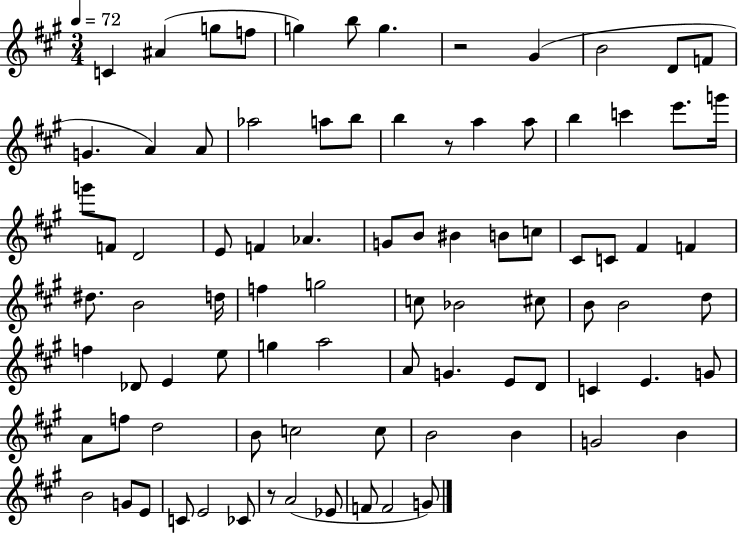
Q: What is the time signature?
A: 3/4